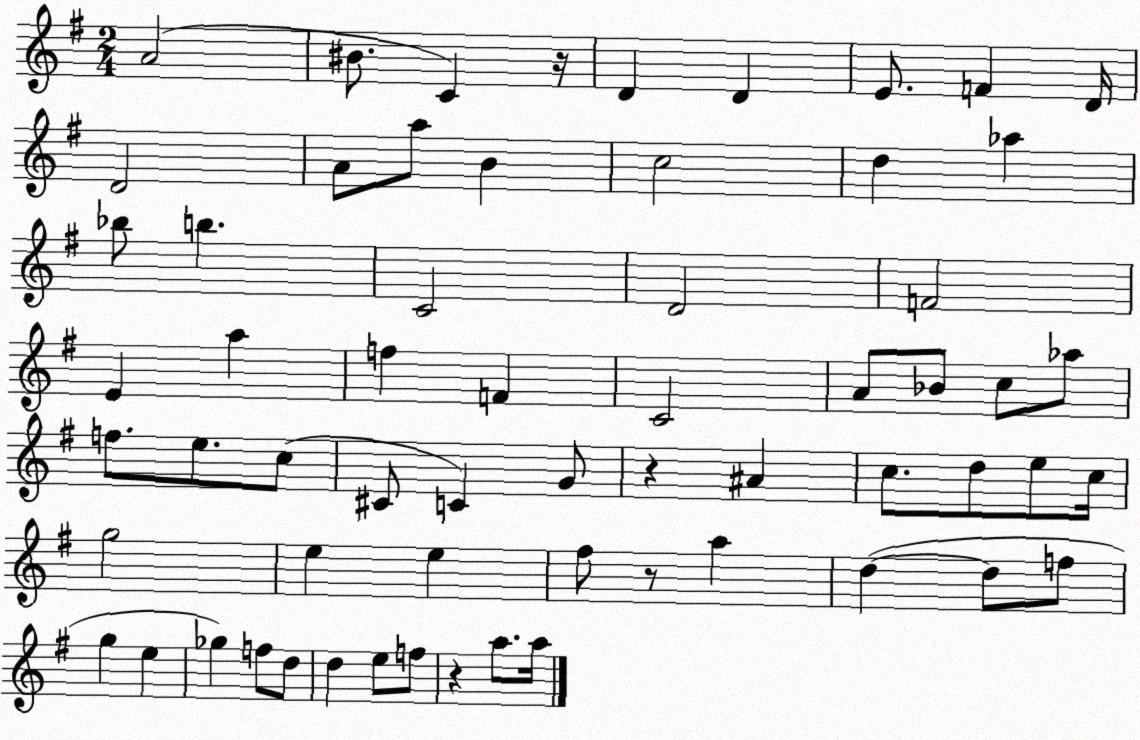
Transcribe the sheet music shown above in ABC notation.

X:1
T:
M:2/4
L:1/8
K:G
(A4 | ^B3/2 C2) z/2 | D2 D2 | E3/2 =F2 D/2 |
D4 | A a B2 | c4 | d2 _a2 |
_b =b3 | C4 | D4 | =F4 |
E2 a2 | =f2 =F2 | C4 | A _B c _a |
=f3/2 e3/2 (c | ^C =C2) G | z2 ^A2 | c3/2 d e c/2 |
g4 | e2 e2 | f z a2 | (d2- d =f |
g2 e2 | _g2) =f d | d2 e =f | z2 a3/2 a/2 |]